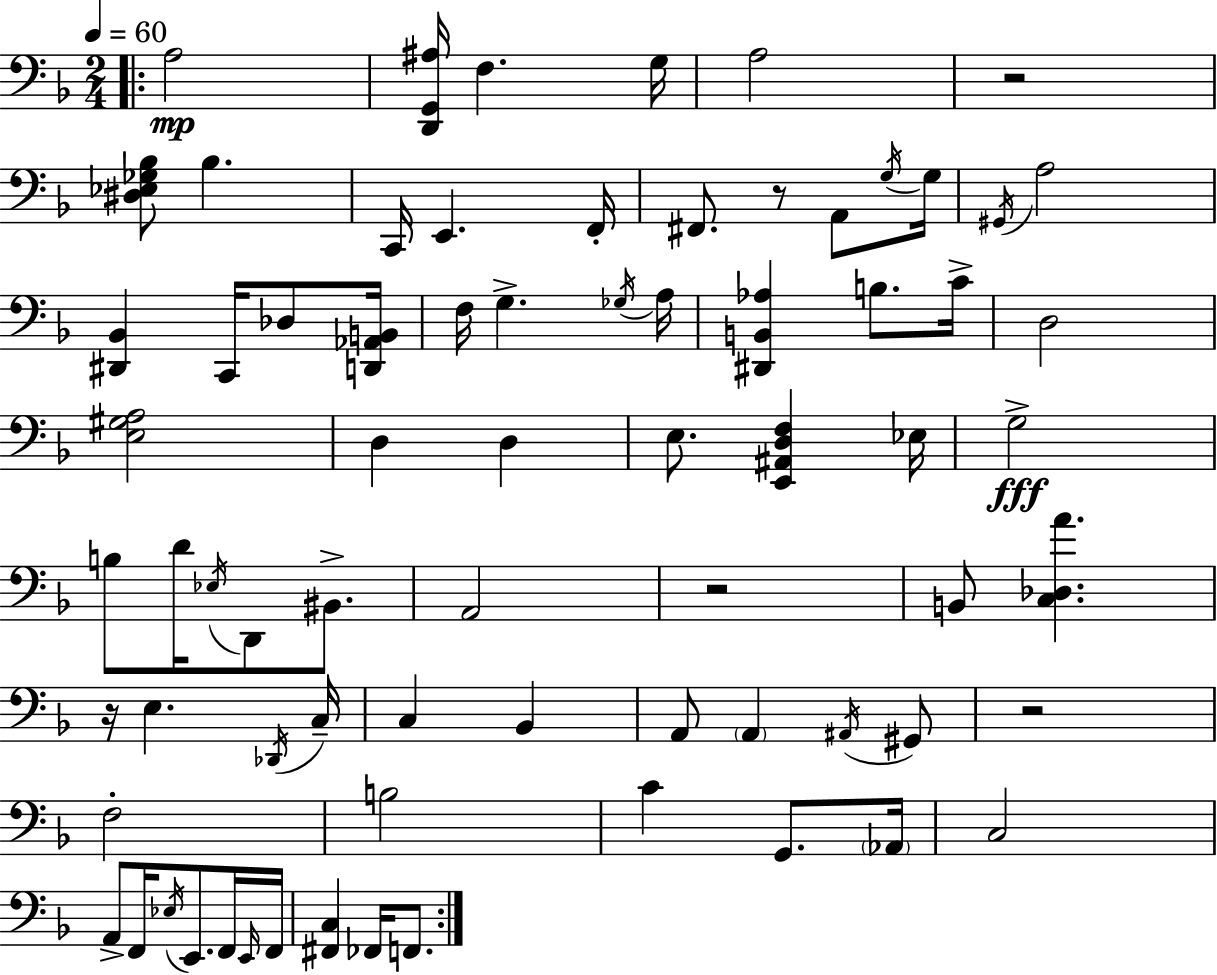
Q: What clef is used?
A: bass